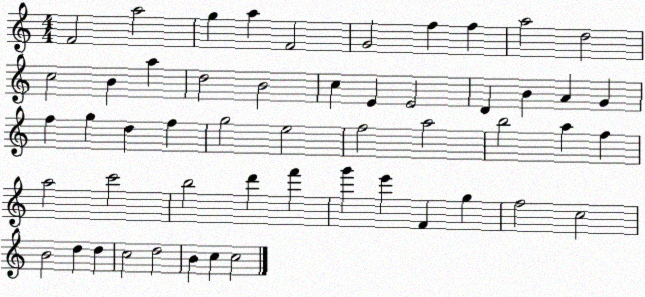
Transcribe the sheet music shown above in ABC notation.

X:1
T:
M:4/4
L:1/8
K:C
F4 a4 | g2 a2 F4 | G4 f2 f2 | a4 d4 |
c4 B2 a2 | d4 B4 | c2 E2 E4 | D2 B2 A2 G2 |
f2 g2 d2 f2 | g4 e4 | f4 a4 | b4 a2 f2 |
a4 c'4 | b4 d'2 f'2 | g'2 e'2 F2 g2 | f4 c4 |
B4 d2 d2 | c4 d4 | B2 c2 c4 |]